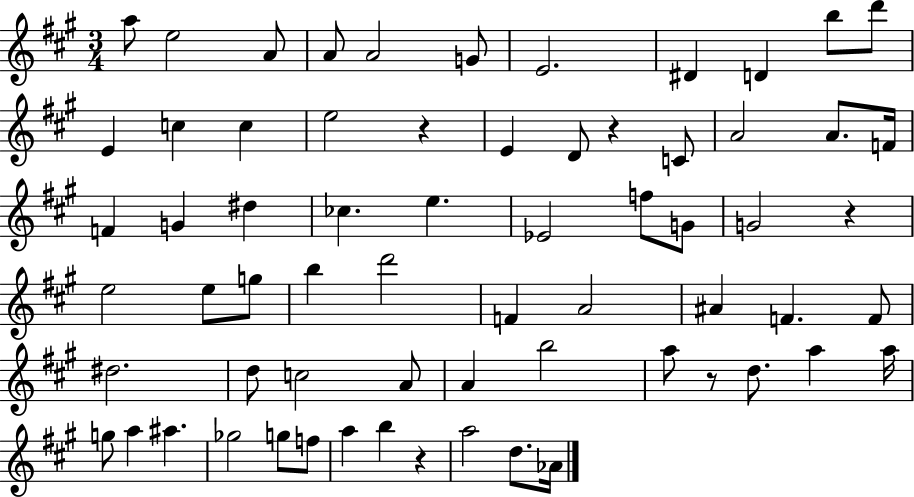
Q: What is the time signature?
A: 3/4